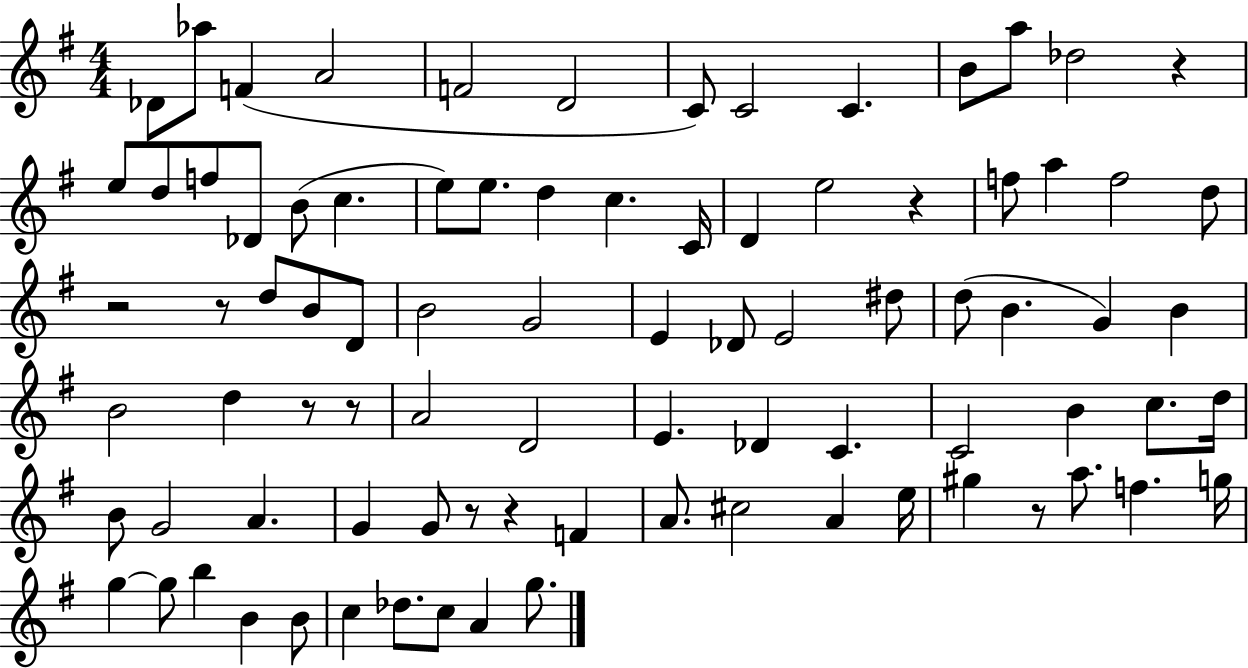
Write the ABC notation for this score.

X:1
T:
M:4/4
L:1/8
K:G
_D _a (=F2 =A4 | =F4 D4 | C) C4 C3 | B a _d4 z2 |
e d =f _D (B c3 | e) e3/2 d2 c3 C/2 | D2 e4 z2 | =f a2 =f4 d |
z4 z d B D | B4 G4 | E2 _D E4 ^d | (d B3 G2) B2 |
B4 d2 z z | A4 D4 | E3 _D2 C3 | C4 B2 c3/2 d/2 |
B G4 A3 | G2 G z z2 =F2 | A3/2 ^c4 A2 e/2 | ^g2 z a3/2 =f3 =g/2 |
g2- g b2 B2 B | c2 _d3/2 c A2 g3/2 |]